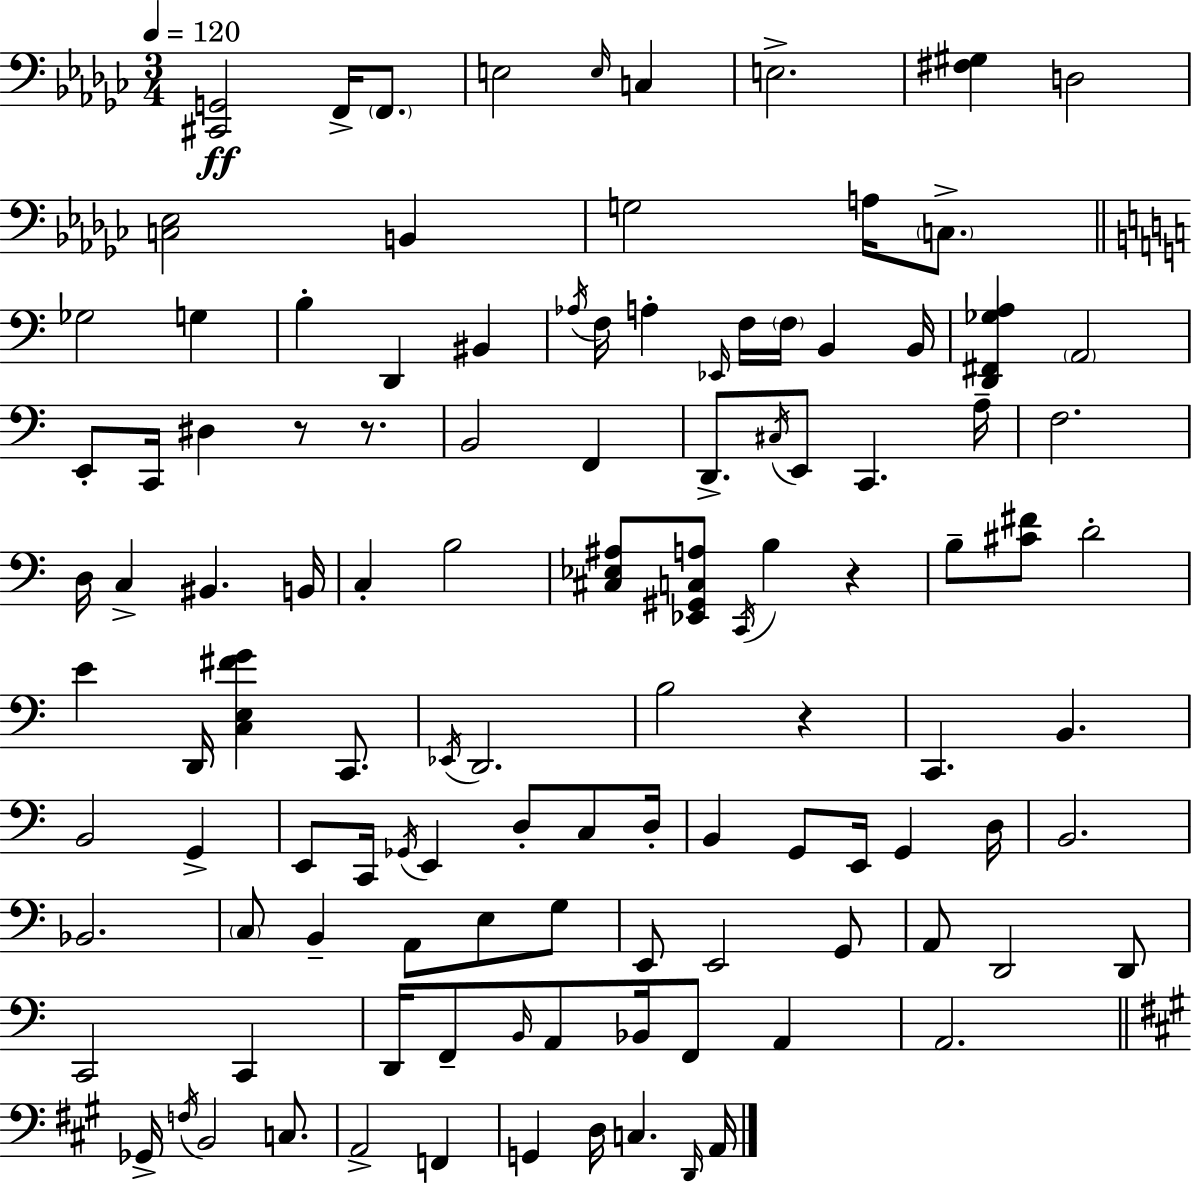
X:1
T:
M:3/4
L:1/8
Q:1/4=120
K:Ebm clef=bass
!ff![^C,,=G,,]4 !accent!F,,/2 F,,3/2 | =E,4 {=E,/2} =C,2 | !accent!=E,6 | [^F,^G,]2 =D,4 |
[=C,E,]4 =B,,2 | =G,4 =A,/2 !accent!=C,3/2 ||
K:Am clef=bass
_G,4 =G,2 | .B,2 D,,2 ^B,,2 | {/_A,/2} F,/2 .=A,2 {_E,,/2} F,/2 F,/2 B,,2 B,,/2 | [D,,^F,,_G,A,]2 A,,4 |
.E,, C,,/2 ^D,2 z z3/2 | B,,4 F,,2 | !accent!D,,3/2 {/^C,/2} E,, =C,,3 !tenuto!A,/2 | F,6 |
D,/2 !accent!C,2 ^B,,3 =B,,/2 | .C,2 B,4 | [^C,_E,^A,] [_E,,^G,,=C,=A,] {/=C,,/2} B,2 z2 | !tenuto!B, [^C^F] .D4 |
E2 D,,/2 [C,E,^FG]2 C,,3/2 | {/_E,,/2} D,,6 | B,4 z2 | C,,3 B,,3 |
B,,4 !accent!G,,2 | E,, C,,/2 {/_G,,/2} E,,2 .D, C, .D,/2 | B,,2 G,, E,,/2 G,,2 D,/2 | B,,6 |
_B,,6 | C, !tenuto!B,,2 A,, E, G, | E,, E,,4 G,, | A,, D,,4 D,, |
C,,4 C,,2 | D,,/2 !tenuto!F,, {B,,/2} A,, _B,,/2 F,, A,,2 | A,,6 ||
K:A clef=bass
!accent!_G,,/2 {/=F,/2} B,,4 =C,3/2 | !accent!A,,4 =F,,2 | =G,,2 D,/2 =C,3 {D,,/2} A,,/2 |]